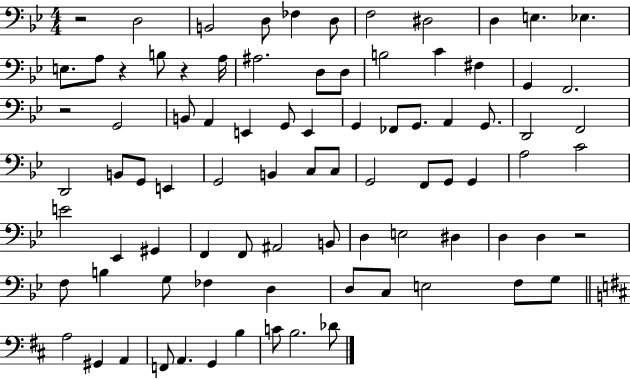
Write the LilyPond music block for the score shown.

{
  \clef bass
  \numericTimeSignature
  \time 4/4
  \key bes \major
  r2 d2 | b,2 d8 fes4 d8 | f2 dis2 | d4 e4. ees4. | \break e8. a8 r4 b8 r4 a16 | ais2. d8 d8 | b2 c'4 fis4 | g,4 f,2. | \break r2 g,2 | b,8 a,4 e,4 g,8 e,4 | g,4 fes,8 g,8. a,4 g,8. | d,2 f,2 | \break d,2 b,8 g,8 e,4 | g,2 b,4 c8 c8 | g,2 f,8 g,8 g,4 | a2 c'2 | \break e'2 ees,4 gis,4 | f,4 f,8 ais,2 b,8 | d4 e2 dis4 | d4 d4 r2 | \break f8 b4 g8 fes4 d4 | d8 c8 e2 f8 g8 | \bar "||" \break \key d \major a2 gis,4 a,4 | f,8 a,4. g,4 b4 | c'8 b2. des'8 | \bar "|."
}